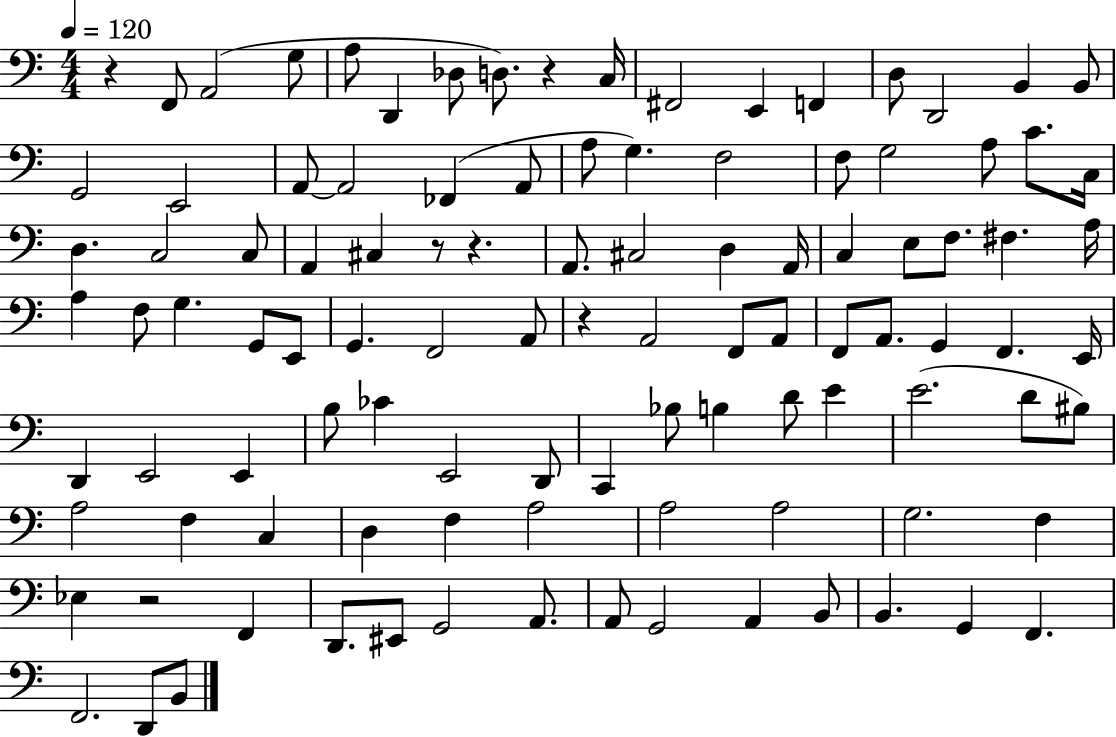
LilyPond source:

{
  \clef bass
  \numericTimeSignature
  \time 4/4
  \key c \major
  \tempo 4 = 120
  r4 f,8 a,2( g8 | a8 d,4 des8 d8.) r4 c16 | fis,2 e,4 f,4 | d8 d,2 b,4 b,8 | \break g,2 e,2 | a,8~ a,2 fes,4( a,8 | a8 g4.) f2 | f8 g2 a8 c'8. c16 | \break d4. c2 c8 | a,4 cis4 r8 r4. | a,8. cis2 d4 a,16 | c4 e8 f8. fis4. a16 | \break a4 f8 g4. g,8 e,8 | g,4. f,2 a,8 | r4 a,2 f,8 a,8 | f,8 a,8. g,4 f,4. e,16 | \break d,4 e,2 e,4 | b8 ces'4 e,2 d,8 | c,4 bes8 b4 d'8 e'4 | e'2.( d'8 bis8) | \break a2 f4 c4 | d4 f4 a2 | a2 a2 | g2. f4 | \break ees4 r2 f,4 | d,8. eis,8 g,2 a,8. | a,8 g,2 a,4 b,8 | b,4. g,4 f,4. | \break f,2. d,8 b,8 | \bar "|."
}